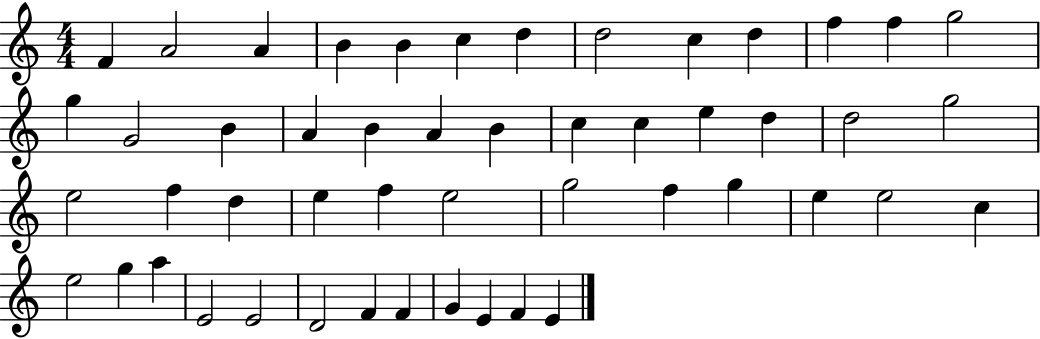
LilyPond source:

{
  \clef treble
  \numericTimeSignature
  \time 4/4
  \key c \major
  f'4 a'2 a'4 | b'4 b'4 c''4 d''4 | d''2 c''4 d''4 | f''4 f''4 g''2 | \break g''4 g'2 b'4 | a'4 b'4 a'4 b'4 | c''4 c''4 e''4 d''4 | d''2 g''2 | \break e''2 f''4 d''4 | e''4 f''4 e''2 | g''2 f''4 g''4 | e''4 e''2 c''4 | \break e''2 g''4 a''4 | e'2 e'2 | d'2 f'4 f'4 | g'4 e'4 f'4 e'4 | \break \bar "|."
}